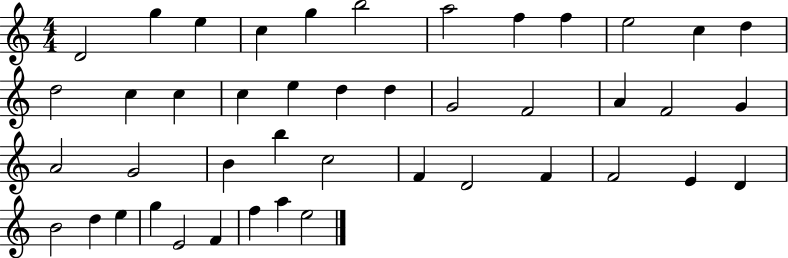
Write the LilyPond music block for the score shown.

{
  \clef treble
  \numericTimeSignature
  \time 4/4
  \key c \major
  d'2 g''4 e''4 | c''4 g''4 b''2 | a''2 f''4 f''4 | e''2 c''4 d''4 | \break d''2 c''4 c''4 | c''4 e''4 d''4 d''4 | g'2 f'2 | a'4 f'2 g'4 | \break a'2 g'2 | b'4 b''4 c''2 | f'4 d'2 f'4 | f'2 e'4 d'4 | \break b'2 d''4 e''4 | g''4 e'2 f'4 | f''4 a''4 e''2 | \bar "|."
}